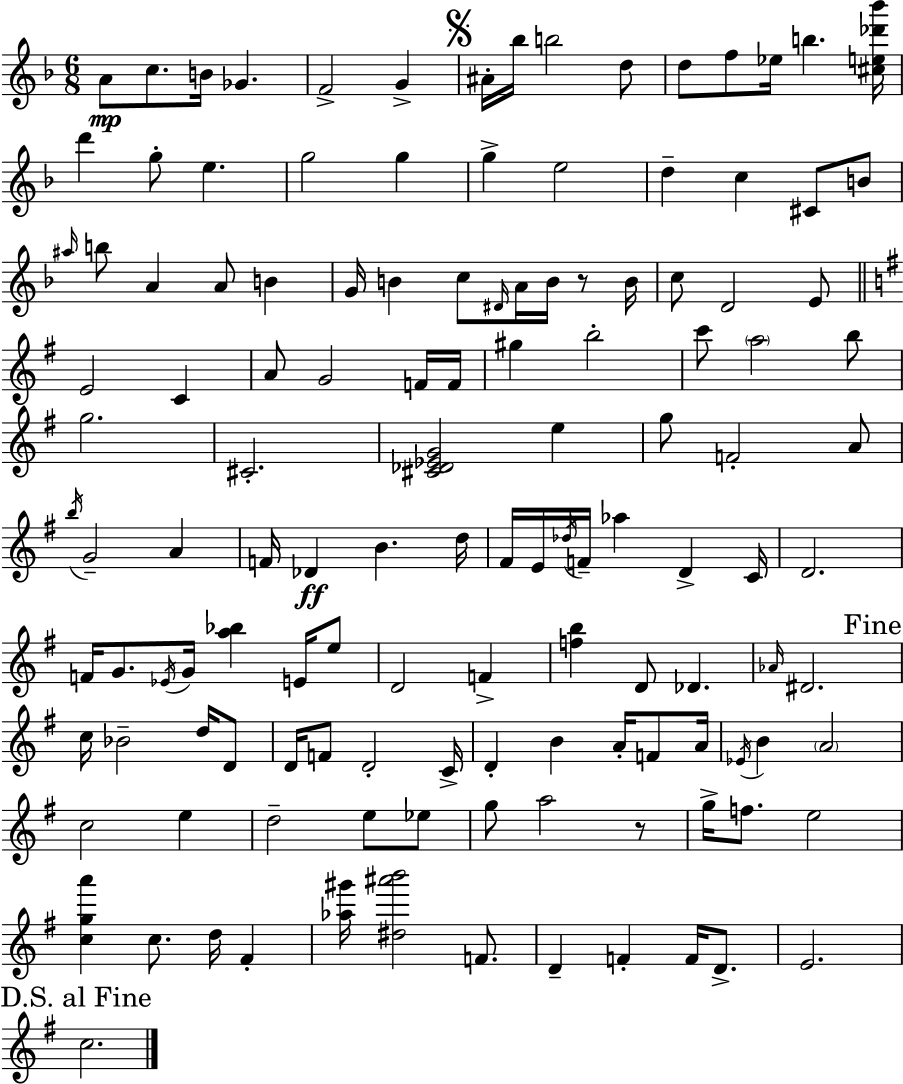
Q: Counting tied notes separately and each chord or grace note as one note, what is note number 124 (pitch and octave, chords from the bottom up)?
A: F4